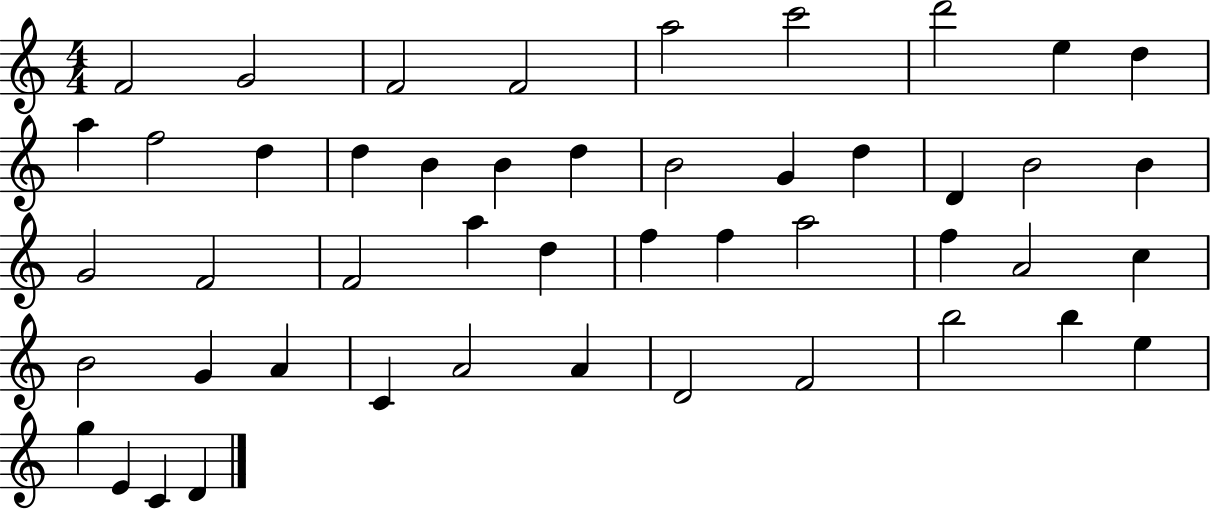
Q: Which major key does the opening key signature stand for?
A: C major